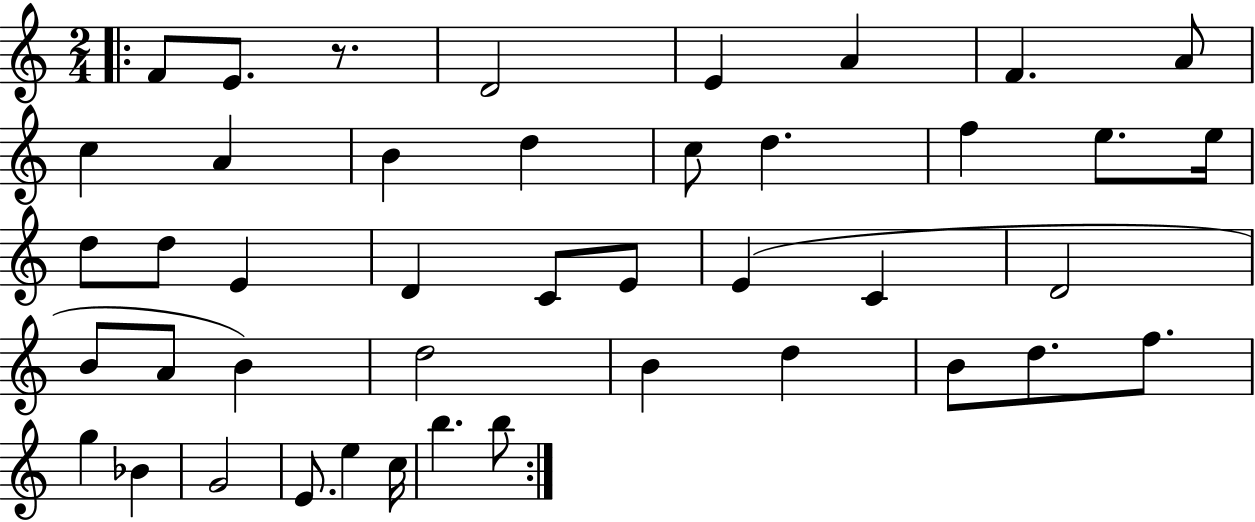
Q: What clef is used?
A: treble